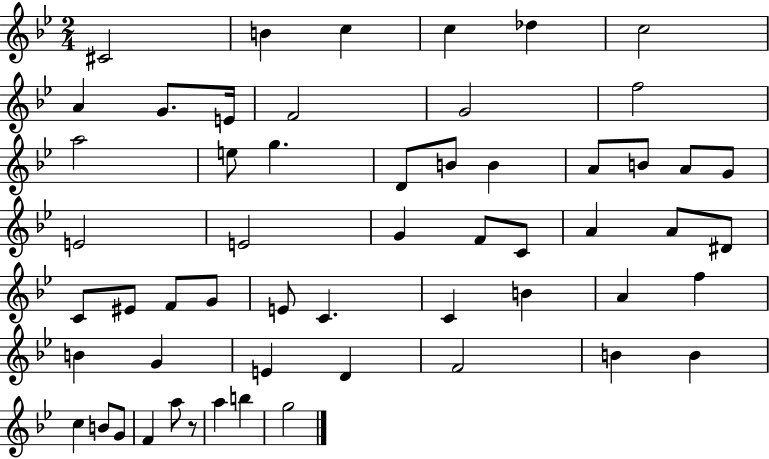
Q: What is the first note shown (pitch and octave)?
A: C#4